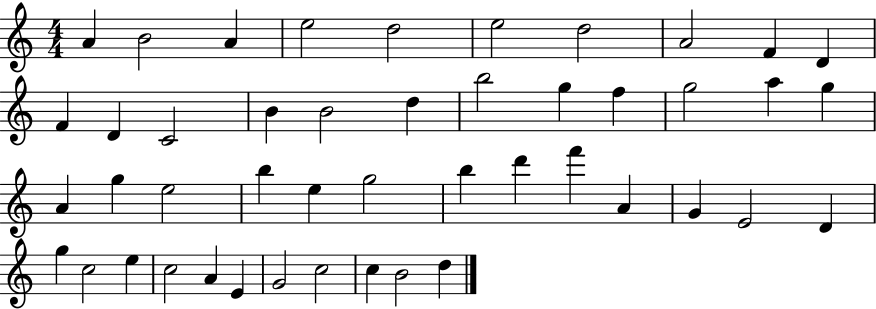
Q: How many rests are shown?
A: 0